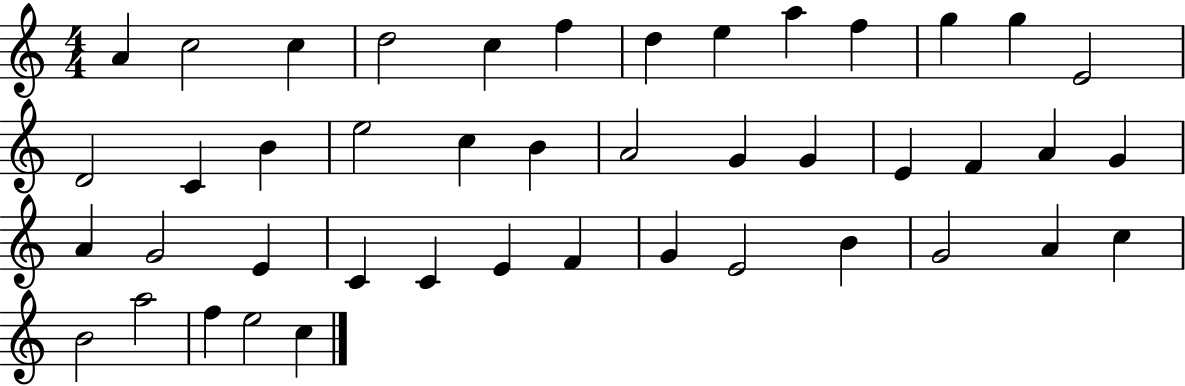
{
  \clef treble
  \numericTimeSignature
  \time 4/4
  \key c \major
  a'4 c''2 c''4 | d''2 c''4 f''4 | d''4 e''4 a''4 f''4 | g''4 g''4 e'2 | \break d'2 c'4 b'4 | e''2 c''4 b'4 | a'2 g'4 g'4 | e'4 f'4 a'4 g'4 | \break a'4 g'2 e'4 | c'4 c'4 e'4 f'4 | g'4 e'2 b'4 | g'2 a'4 c''4 | \break b'2 a''2 | f''4 e''2 c''4 | \bar "|."
}